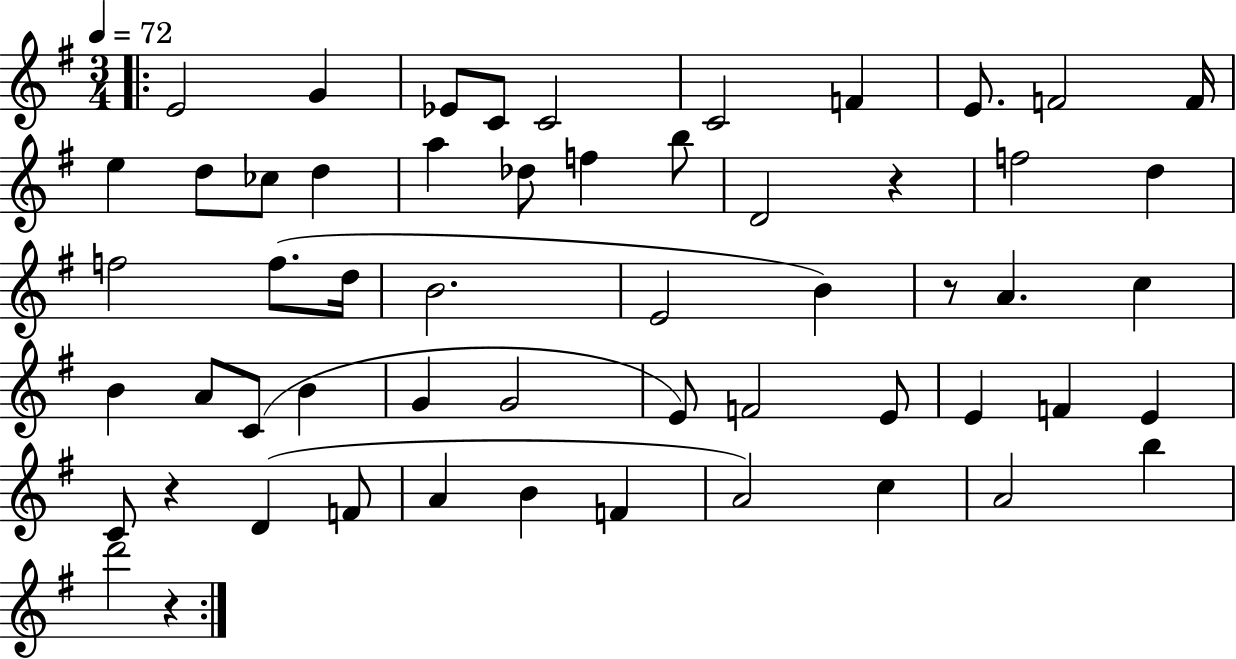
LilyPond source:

{
  \clef treble
  \numericTimeSignature
  \time 3/4
  \key g \major
  \tempo 4 = 72
  \repeat volta 2 { \bar ".|:" e'2 g'4 | ees'8 c'8 c'2 | c'2 f'4 | e'8. f'2 f'16 | \break e''4 d''8 ces''8 d''4 | a''4 des''8 f''4 b''8 | d'2 r4 | f''2 d''4 | \break f''2 f''8.( d''16 | b'2. | e'2 b'4) | r8 a'4. c''4 | \break b'4 a'8 c'8( b'4 | g'4 g'2 | e'8) f'2 e'8 | e'4 f'4 e'4 | \break c'8 r4 d'4( f'8 | a'4 b'4 f'4 | a'2) c''4 | a'2 b''4 | \break d'''2 r4 | }
}